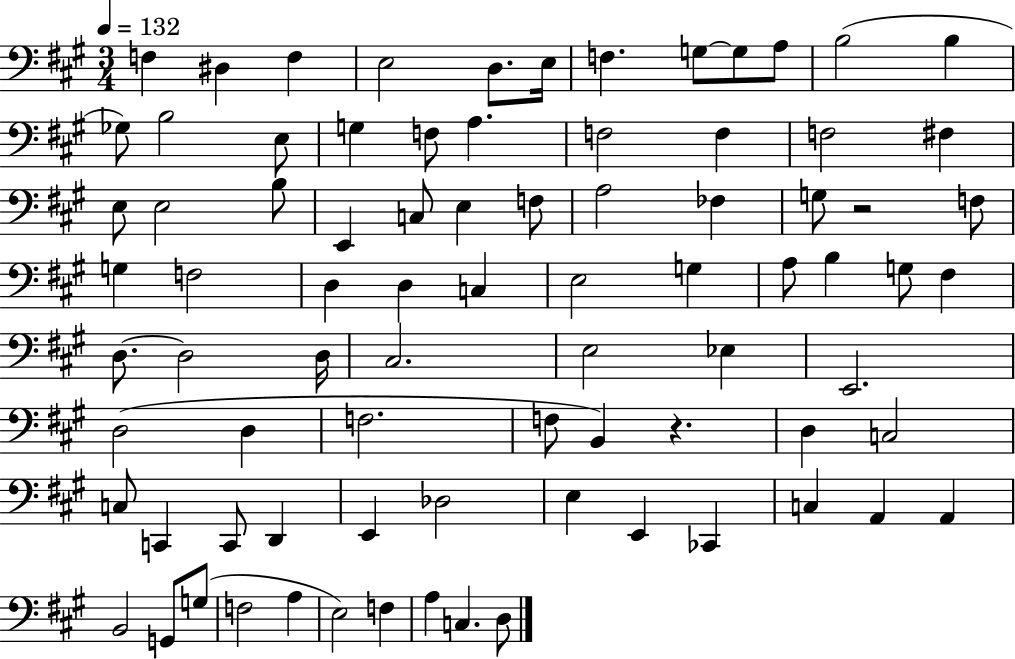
X:1
T:
M:3/4
L:1/8
Q:1/4=132
K:A clef=bass
=F,2 ^D,2 =F,2 | E,4 D,3/2 E,/2 | =F,3 =G,- =G, A, | (B,4 B,2 |
_G,) B,4 E, | =G,2 =F, A,3 | =F,4 =F,2 | =F,4 ^F,2 |
E, E,4 B, | E,,2 =C, E,2 =F, | A,4 _F,2 | =G, z4 =F, |
=G,2 =F,4 | D,2 D,2 =C,2 | E,4 =G,2 | A, B,2 =G, F,2 |
D,3/2- D,4 D,/2 | C,6 | E,4 _E,2 | E,,6 |
(D,4 D,2 | =F,6 | =F, B,,2) z3 | D,2 =C,4 |
=C, =C,,2 =C,, D,,2 | E,,2 _D,4 | E,2 E,,2 _C,,2 | =C,2 A,,2 A,,2 |
B,,4 =G,, (=G, | =F,4 A,2 | E,4) =F,2 | A,2 =C,3 D, |]